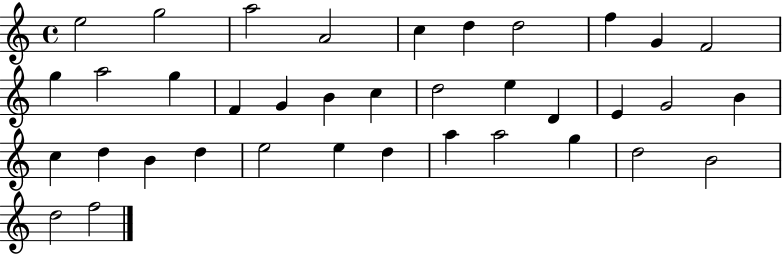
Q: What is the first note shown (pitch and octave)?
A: E5